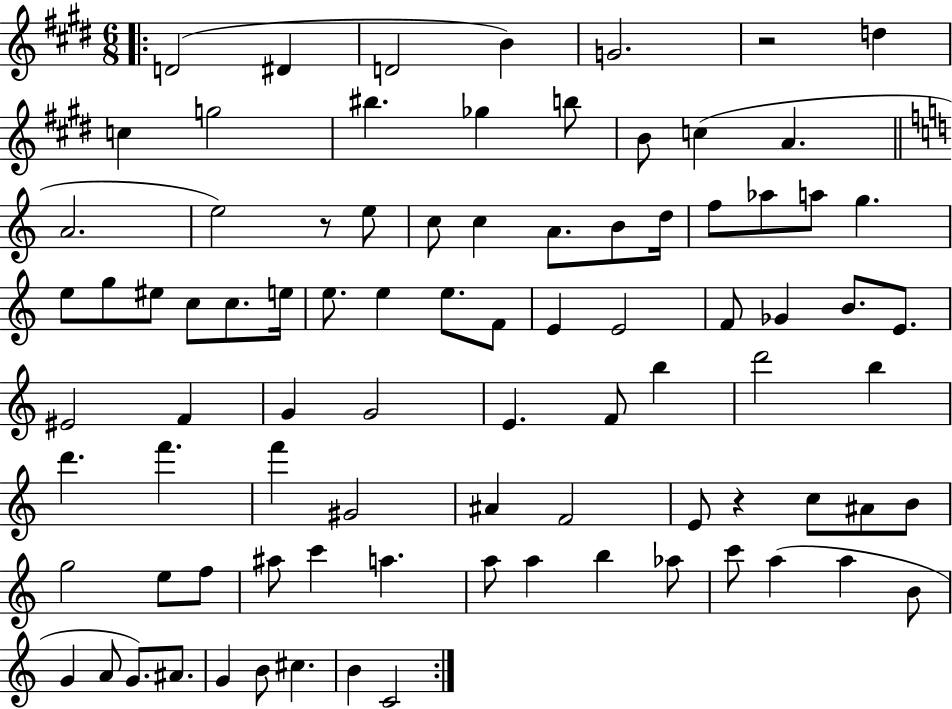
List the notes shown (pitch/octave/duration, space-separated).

D4/h D#4/q D4/h B4/q G4/h. R/h D5/q C5/q G5/h B#5/q. Gb5/q B5/e B4/e C5/q A4/q. A4/h. E5/h R/e E5/e C5/e C5/q A4/e. B4/e D5/s F5/e Ab5/e A5/e G5/q. E5/e G5/e E#5/e C5/e C5/e. E5/s E5/e. E5/q E5/e. F4/e E4/q E4/h F4/e Gb4/q B4/e. E4/e. E#4/h F4/q G4/q G4/h E4/q. F4/e B5/q D6/h B5/q D6/q. F6/q. F6/q G#4/h A#4/q F4/h E4/e R/q C5/e A#4/e B4/e G5/h E5/e F5/e A#5/e C6/q A5/q. A5/e A5/q B5/q Ab5/e C6/e A5/q A5/q B4/e G4/q A4/e G4/e. A#4/e. G4/q B4/e C#5/q. B4/q C4/h